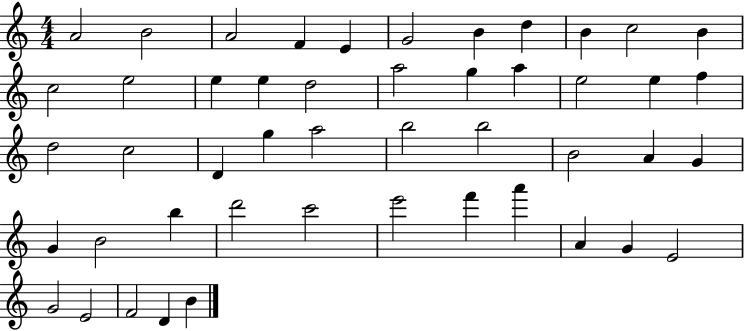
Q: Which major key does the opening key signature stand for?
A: C major